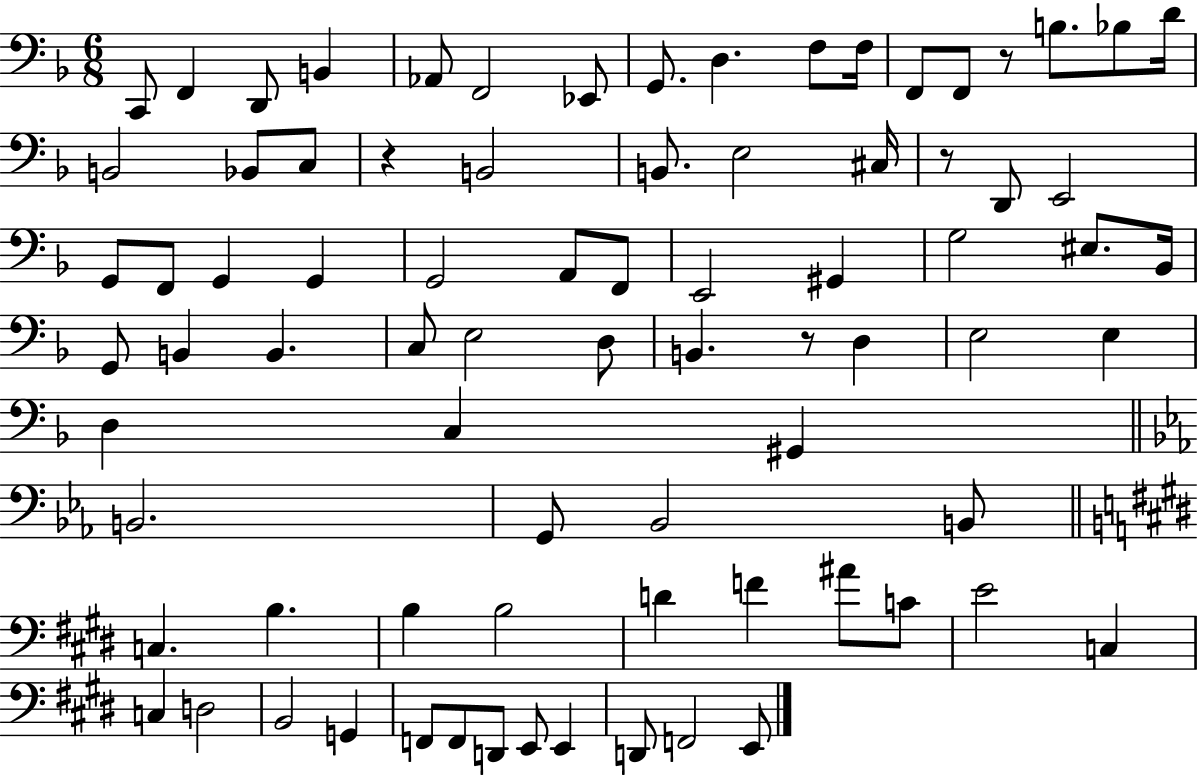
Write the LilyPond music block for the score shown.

{
  \clef bass
  \numericTimeSignature
  \time 6/8
  \key f \major
  c,8 f,4 d,8 b,4 | aes,8 f,2 ees,8 | g,8. d4. f8 f16 | f,8 f,8 r8 b8. bes8 d'16 | \break b,2 bes,8 c8 | r4 b,2 | b,8. e2 cis16 | r8 d,8 e,2 | \break g,8 f,8 g,4 g,4 | g,2 a,8 f,8 | e,2 gis,4 | g2 eis8. bes,16 | \break g,8 b,4 b,4. | c8 e2 d8 | b,4. r8 d4 | e2 e4 | \break d4 c4 gis,4 | \bar "||" \break \key ees \major b,2. | g,8 bes,2 b,8 | \bar "||" \break \key e \major c4. b4. | b4 b2 | d'4 f'4 ais'8 c'8 | e'2 c4 | \break c4 d2 | b,2 g,4 | f,8 f,8 d,8 e,8 e,4 | d,8 f,2 e,8 | \break \bar "|."
}